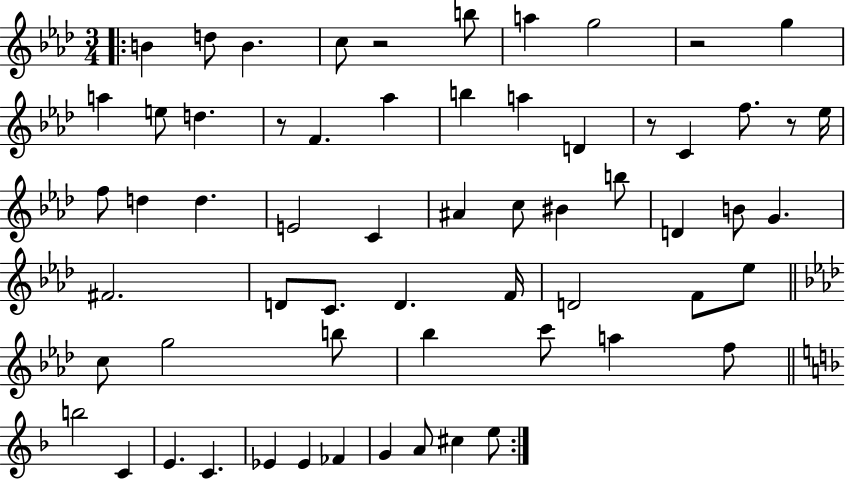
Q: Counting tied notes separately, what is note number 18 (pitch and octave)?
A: F5